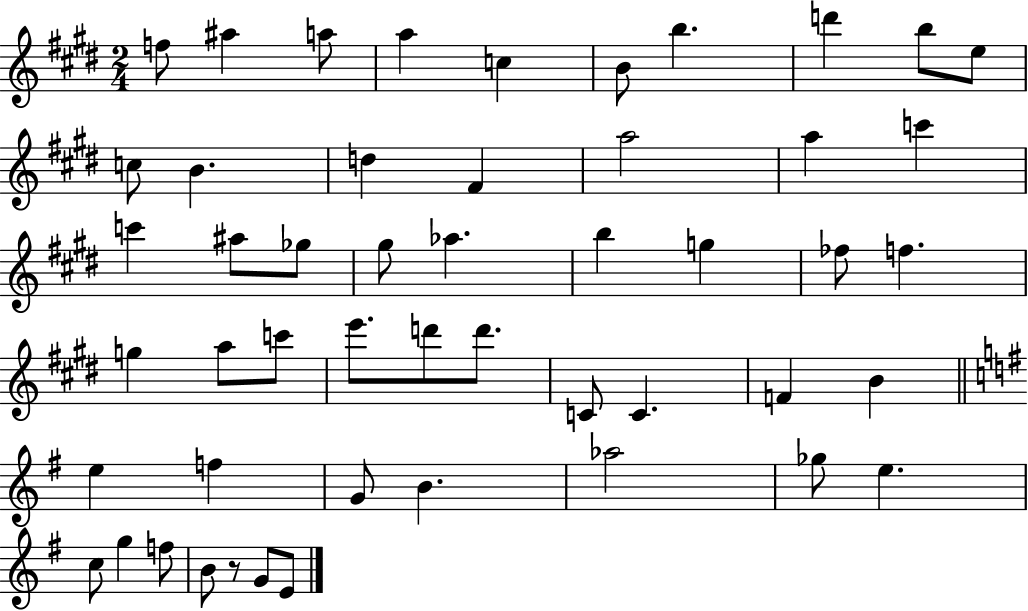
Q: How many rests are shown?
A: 1